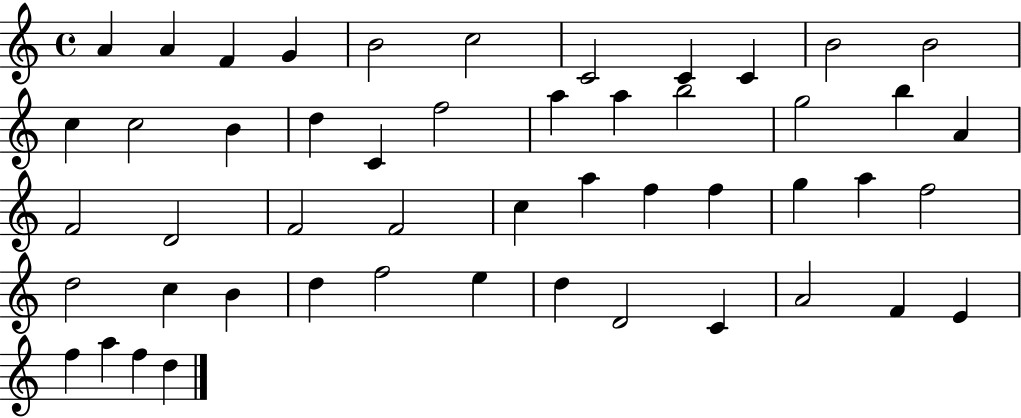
A4/q A4/q F4/q G4/q B4/h C5/h C4/h C4/q C4/q B4/h B4/h C5/q C5/h B4/q D5/q C4/q F5/h A5/q A5/q B5/h G5/h B5/q A4/q F4/h D4/h F4/h F4/h C5/q A5/q F5/q F5/q G5/q A5/q F5/h D5/h C5/q B4/q D5/q F5/h E5/q D5/q D4/h C4/q A4/h F4/q E4/q F5/q A5/q F5/q D5/q